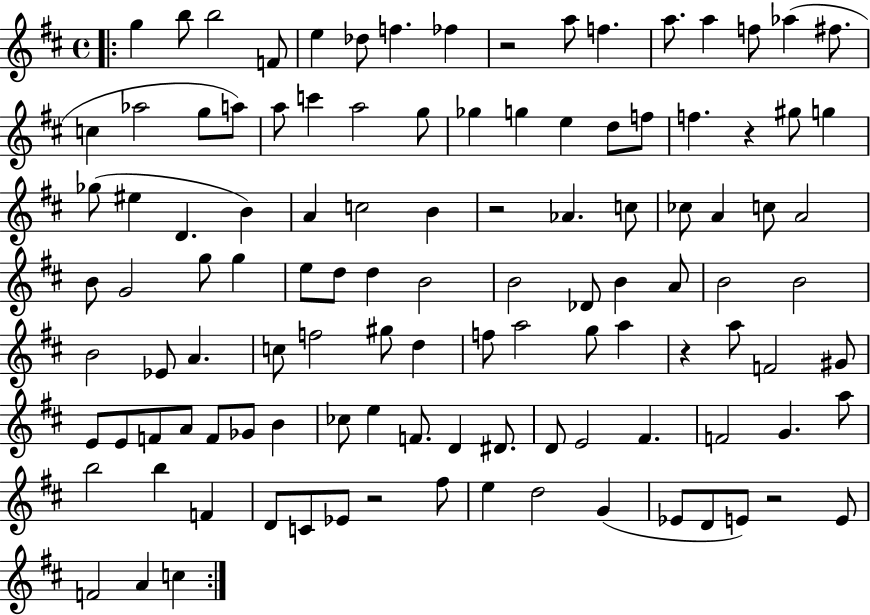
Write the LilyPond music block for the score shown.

{
  \clef treble
  \time 4/4
  \defaultTimeSignature
  \key d \major
  \repeat volta 2 { \bar ".|:" g''4 b''8 b''2 f'8 | e''4 des''8 f''4. fes''4 | r2 a''8 f''4. | a''8. a''4 f''8 aes''4( fis''8. | \break c''4 aes''2 g''8 a''8) | a''8 c'''4 a''2 g''8 | ges''4 g''4 e''4 d''8 f''8 | f''4. r4 gis''8 g''4 | \break ges''8( eis''4 d'4. b'4) | a'4 c''2 b'4 | r2 aes'4. c''8 | ces''8 a'4 c''8 a'2 | \break b'8 g'2 g''8 g''4 | e''8 d''8 d''4 b'2 | b'2 des'8 b'4 a'8 | b'2 b'2 | \break b'2 ees'8 a'4. | c''8 f''2 gis''8 d''4 | f''8 a''2 g''8 a''4 | r4 a''8 f'2 gis'8 | \break e'8 e'8 f'8 a'8 f'8 ges'8 b'4 | ces''8 e''4 f'8. d'4 dis'8. | d'8 e'2 fis'4. | f'2 g'4. a''8 | \break b''2 b''4 f'4 | d'8 c'8 ees'8 r2 fis''8 | e''4 d''2 g'4( | ees'8 d'8 e'8) r2 e'8 | \break f'2 a'4 c''4 | }
}